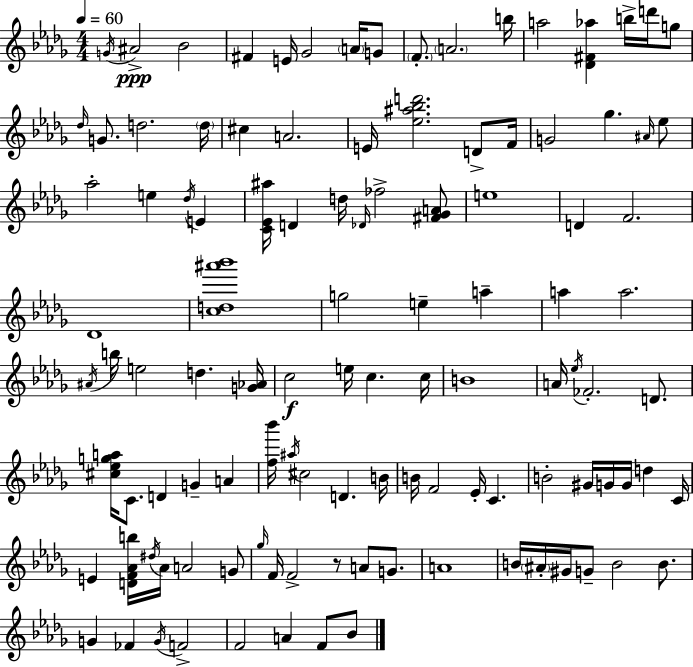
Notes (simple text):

{G4/s} A#4/h Bb4/h F#4/q E4/s Gb4/h A4/s G4/e F4/e. A4/h. B5/s A5/h [Db4,F#4,Ab5]/q B5/s D6/s G5/e {Db5/s} G4/e. D5/h. D5/s C#5/q A4/h. E4/s [Eb5,A#5,Bb5,D6]/h. D4/e F4/s G4/h Gb5/q. {A#4/s} Eb5/e Ab5/h E5/q {Db5/s} E4/q [C4,Eb4,A#5]/s D4/q D5/s {Db4/s} Fb5/h [F#4,Gb4,A4]/e E5/w D4/q F4/h. Db4/w [C5,D5,A#6,Bb6]/w G5/h E5/q A5/q A5/q A5/h. {A#4/s} B5/s E5/h D5/q. [G4,Ab4]/s C5/h E5/s C5/q. C5/s B4/w A4/s {Eb5/s} Fb4/h. D4/e. [C#5,Eb5,G5,A5]/s C4/e. D4/q G4/q A4/q [F5,Bb6]/s {A#5/s} C#5/h D4/q. B4/s B4/s F4/h Eb4/s C4/q. B4/h G#4/s G4/s G4/s D5/q C4/s E4/q [D4,F4,Ab4,B5]/s {D#5/s} Ab4/s A4/h G4/e {Gb5/s} F4/s F4/h R/e A4/e G4/e. A4/w B4/s A#4/s G#4/s G4/e B4/h B4/e. G4/q Fb4/q {G4/s} F4/h F4/h A4/q F4/e Bb4/e